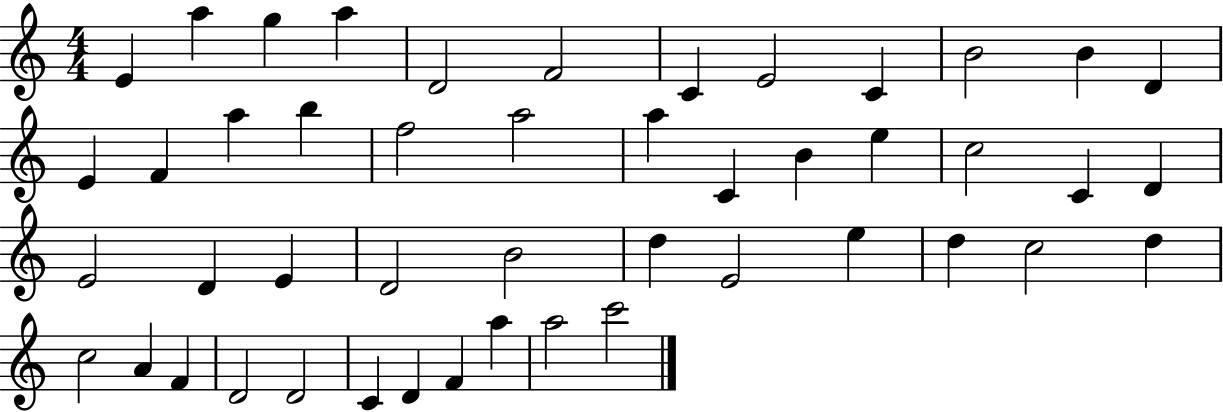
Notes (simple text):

E4/q A5/q G5/q A5/q D4/h F4/h C4/q E4/h C4/q B4/h B4/q D4/q E4/q F4/q A5/q B5/q F5/h A5/h A5/q C4/q B4/q E5/q C5/h C4/q D4/q E4/h D4/q E4/q D4/h B4/h D5/q E4/h E5/q D5/q C5/h D5/q C5/h A4/q F4/q D4/h D4/h C4/q D4/q F4/q A5/q A5/h C6/h